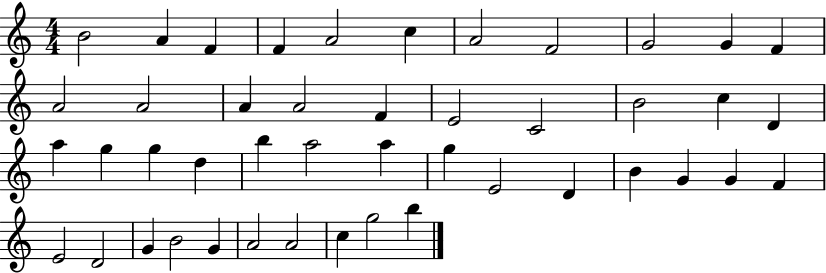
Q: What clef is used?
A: treble